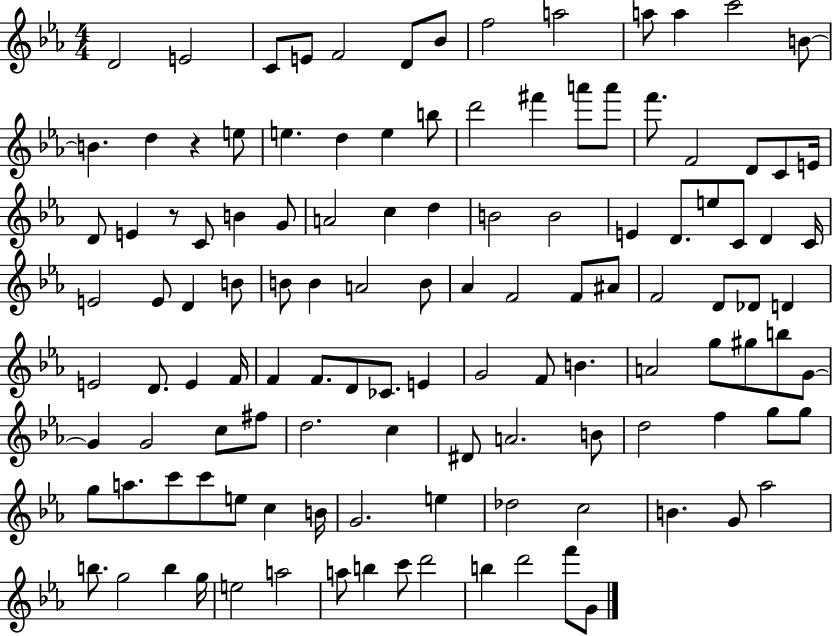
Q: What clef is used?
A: treble